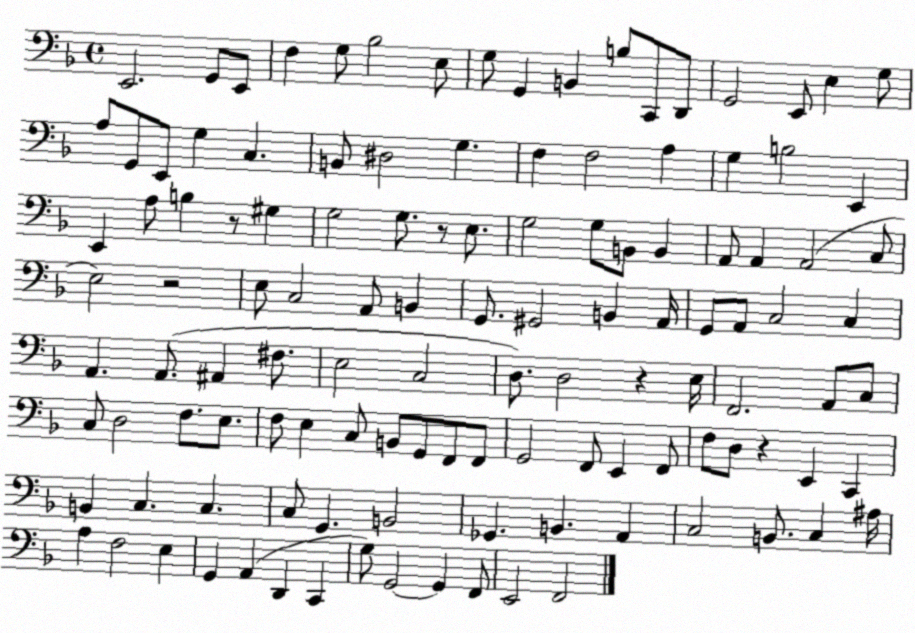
X:1
T:
M:C
L:1/8
K:F clef=bass
E,,6 G,, E,, | F,2 G, B,4 E, | G, G,,2 =B,,2 =B, C,, D,, | G,,4 E,, E,2 G, |
A, G,, E,, G,2 C,3 | =B,, ^D,4 G,3 | F,2 F,4 A,2 | G,2 =B,4 E,,2 |
E,,2 A, =B,2 z ^G,2 | G,4 G,3/2 z E,3/2 | G,4 G, =B,, =B,,2 | A,, A,,2 (A,,4 C, |
E,4) z4 | E, C,4 A,, =B,,2 | G,,3/2 ^G,,4 =B,,2 A,,/2 | G,, A,, C,4 C,2 |
A,,3 (A,,3/2 ^A,,2 ^F,3/2 | E,4 C,4 | D,3/2) D,4 z2 E,/2 | F,,6 A,, C, |
C, D,4 F,3/2 E,3/2 | F, E,2 C, =B,, G,, F,, F,, | G,,4 F,, E,,2 F,, | F, D, z2 E,,2 C,,2 |
=B,,2 C,3 C,3 | C, G,,3 =B,,4 | _G,,3 =B,,3 A,,2 | C,4 =B,,3/2 C,2 ^A,/2 |
A,2 F,4 E,2 | G,,2 (A,,2 D,,2 C,,2 | G,) G,,4- G,,2 F,, | E,,4 F,,4 |]